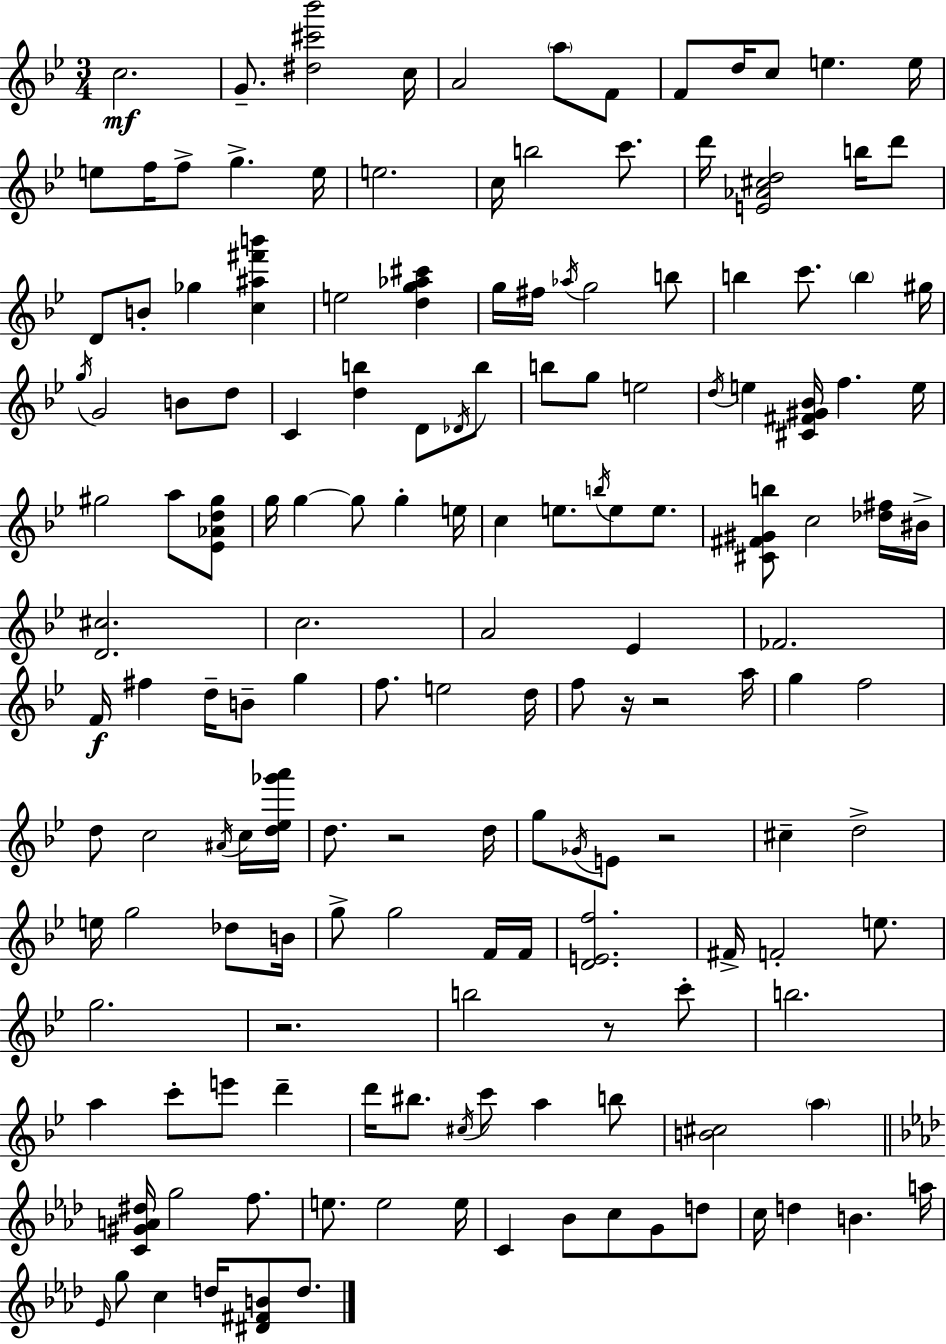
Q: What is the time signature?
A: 3/4